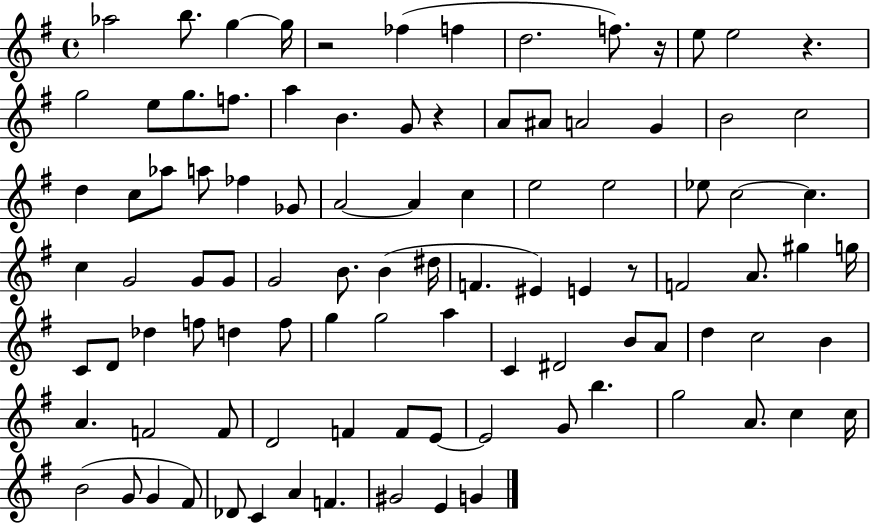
{
  \clef treble
  \time 4/4
  \defaultTimeSignature
  \key g \major
  aes''2 b''8. g''4~ g''16 | r2 fes''4( f''4 | d''2. f''8.) r16 | e''8 e''2 r4. | \break g''2 e''8 g''8. f''8. | a''4 b'4. g'8 r4 | a'8 ais'8 a'2 g'4 | b'2 c''2 | \break d''4 c''8 aes''8 a''8 fes''4 ges'8 | a'2~ a'4 c''4 | e''2 e''2 | ees''8 c''2~ c''4. | \break c''4 g'2 g'8 g'8 | g'2 b'8. b'4( dis''16 | f'4. eis'4) e'4 r8 | f'2 a'8. gis''4 g''16 | \break c'8 d'8 des''4 f''8 d''4 f''8 | g''4 g''2 a''4 | c'4 dis'2 b'8 a'8 | d''4 c''2 b'4 | \break a'4. f'2 f'8 | d'2 f'4 f'8 e'8~ | e'2 g'8 b''4. | g''2 a'8. c''4 c''16 | \break b'2( g'8 g'4 fis'8) | des'8 c'4 a'4 f'4. | gis'2 e'4 g'4 | \bar "|."
}